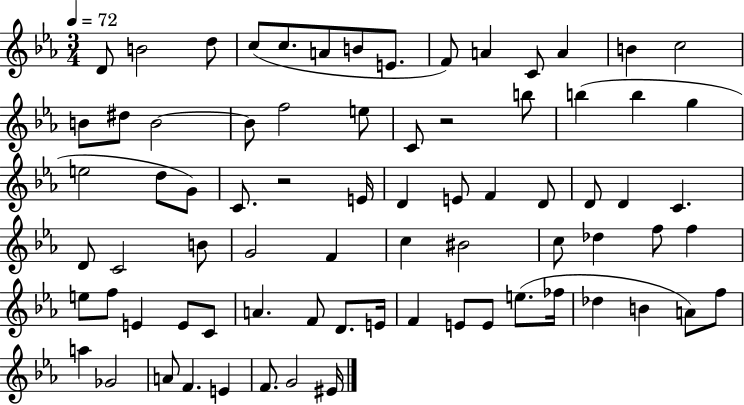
X:1
T:
M:3/4
L:1/8
Q:1/4=72
K:Eb
D =B4 d | (c c3/2 =A =B =E3/2 | F) =A2 C =A2 | =B2 c4 |
=B ^d =B4- | =B f4 =e | C z4 =b | (=b2 =b2 g2 |
=e4 d G) | C3/2 z4 =E/2 | D2 =E F2 D | D D2 C3 |
D C4 =B | G4 F2 | c2 ^B4 | c _d2 f f2 |
=e f =E2 =E C | =A3 F D3/2 =E/2 | F2 =E =E (=e3/2 _f/2 | _d2 =B2 =A) f |
=a2 _G4 | =A F3 =E2 | F3/2 G4 ^E/2 |]